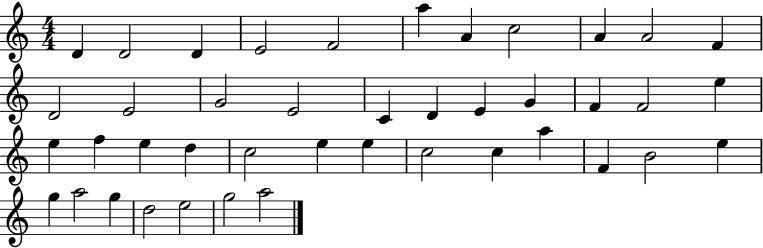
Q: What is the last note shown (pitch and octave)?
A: A5